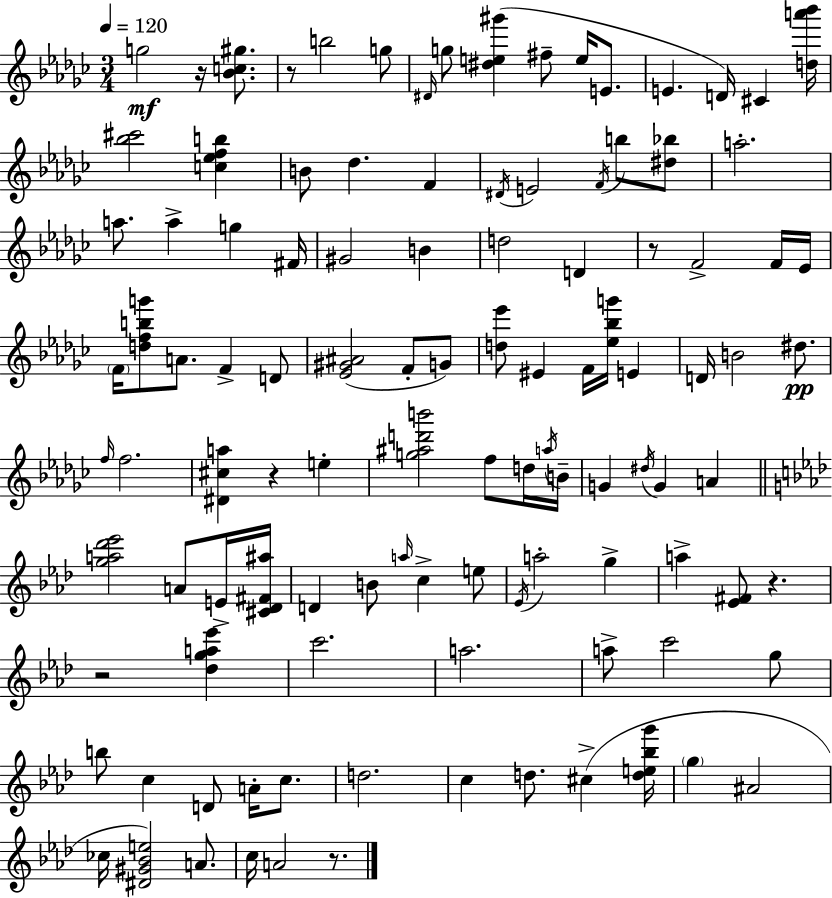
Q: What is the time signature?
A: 3/4